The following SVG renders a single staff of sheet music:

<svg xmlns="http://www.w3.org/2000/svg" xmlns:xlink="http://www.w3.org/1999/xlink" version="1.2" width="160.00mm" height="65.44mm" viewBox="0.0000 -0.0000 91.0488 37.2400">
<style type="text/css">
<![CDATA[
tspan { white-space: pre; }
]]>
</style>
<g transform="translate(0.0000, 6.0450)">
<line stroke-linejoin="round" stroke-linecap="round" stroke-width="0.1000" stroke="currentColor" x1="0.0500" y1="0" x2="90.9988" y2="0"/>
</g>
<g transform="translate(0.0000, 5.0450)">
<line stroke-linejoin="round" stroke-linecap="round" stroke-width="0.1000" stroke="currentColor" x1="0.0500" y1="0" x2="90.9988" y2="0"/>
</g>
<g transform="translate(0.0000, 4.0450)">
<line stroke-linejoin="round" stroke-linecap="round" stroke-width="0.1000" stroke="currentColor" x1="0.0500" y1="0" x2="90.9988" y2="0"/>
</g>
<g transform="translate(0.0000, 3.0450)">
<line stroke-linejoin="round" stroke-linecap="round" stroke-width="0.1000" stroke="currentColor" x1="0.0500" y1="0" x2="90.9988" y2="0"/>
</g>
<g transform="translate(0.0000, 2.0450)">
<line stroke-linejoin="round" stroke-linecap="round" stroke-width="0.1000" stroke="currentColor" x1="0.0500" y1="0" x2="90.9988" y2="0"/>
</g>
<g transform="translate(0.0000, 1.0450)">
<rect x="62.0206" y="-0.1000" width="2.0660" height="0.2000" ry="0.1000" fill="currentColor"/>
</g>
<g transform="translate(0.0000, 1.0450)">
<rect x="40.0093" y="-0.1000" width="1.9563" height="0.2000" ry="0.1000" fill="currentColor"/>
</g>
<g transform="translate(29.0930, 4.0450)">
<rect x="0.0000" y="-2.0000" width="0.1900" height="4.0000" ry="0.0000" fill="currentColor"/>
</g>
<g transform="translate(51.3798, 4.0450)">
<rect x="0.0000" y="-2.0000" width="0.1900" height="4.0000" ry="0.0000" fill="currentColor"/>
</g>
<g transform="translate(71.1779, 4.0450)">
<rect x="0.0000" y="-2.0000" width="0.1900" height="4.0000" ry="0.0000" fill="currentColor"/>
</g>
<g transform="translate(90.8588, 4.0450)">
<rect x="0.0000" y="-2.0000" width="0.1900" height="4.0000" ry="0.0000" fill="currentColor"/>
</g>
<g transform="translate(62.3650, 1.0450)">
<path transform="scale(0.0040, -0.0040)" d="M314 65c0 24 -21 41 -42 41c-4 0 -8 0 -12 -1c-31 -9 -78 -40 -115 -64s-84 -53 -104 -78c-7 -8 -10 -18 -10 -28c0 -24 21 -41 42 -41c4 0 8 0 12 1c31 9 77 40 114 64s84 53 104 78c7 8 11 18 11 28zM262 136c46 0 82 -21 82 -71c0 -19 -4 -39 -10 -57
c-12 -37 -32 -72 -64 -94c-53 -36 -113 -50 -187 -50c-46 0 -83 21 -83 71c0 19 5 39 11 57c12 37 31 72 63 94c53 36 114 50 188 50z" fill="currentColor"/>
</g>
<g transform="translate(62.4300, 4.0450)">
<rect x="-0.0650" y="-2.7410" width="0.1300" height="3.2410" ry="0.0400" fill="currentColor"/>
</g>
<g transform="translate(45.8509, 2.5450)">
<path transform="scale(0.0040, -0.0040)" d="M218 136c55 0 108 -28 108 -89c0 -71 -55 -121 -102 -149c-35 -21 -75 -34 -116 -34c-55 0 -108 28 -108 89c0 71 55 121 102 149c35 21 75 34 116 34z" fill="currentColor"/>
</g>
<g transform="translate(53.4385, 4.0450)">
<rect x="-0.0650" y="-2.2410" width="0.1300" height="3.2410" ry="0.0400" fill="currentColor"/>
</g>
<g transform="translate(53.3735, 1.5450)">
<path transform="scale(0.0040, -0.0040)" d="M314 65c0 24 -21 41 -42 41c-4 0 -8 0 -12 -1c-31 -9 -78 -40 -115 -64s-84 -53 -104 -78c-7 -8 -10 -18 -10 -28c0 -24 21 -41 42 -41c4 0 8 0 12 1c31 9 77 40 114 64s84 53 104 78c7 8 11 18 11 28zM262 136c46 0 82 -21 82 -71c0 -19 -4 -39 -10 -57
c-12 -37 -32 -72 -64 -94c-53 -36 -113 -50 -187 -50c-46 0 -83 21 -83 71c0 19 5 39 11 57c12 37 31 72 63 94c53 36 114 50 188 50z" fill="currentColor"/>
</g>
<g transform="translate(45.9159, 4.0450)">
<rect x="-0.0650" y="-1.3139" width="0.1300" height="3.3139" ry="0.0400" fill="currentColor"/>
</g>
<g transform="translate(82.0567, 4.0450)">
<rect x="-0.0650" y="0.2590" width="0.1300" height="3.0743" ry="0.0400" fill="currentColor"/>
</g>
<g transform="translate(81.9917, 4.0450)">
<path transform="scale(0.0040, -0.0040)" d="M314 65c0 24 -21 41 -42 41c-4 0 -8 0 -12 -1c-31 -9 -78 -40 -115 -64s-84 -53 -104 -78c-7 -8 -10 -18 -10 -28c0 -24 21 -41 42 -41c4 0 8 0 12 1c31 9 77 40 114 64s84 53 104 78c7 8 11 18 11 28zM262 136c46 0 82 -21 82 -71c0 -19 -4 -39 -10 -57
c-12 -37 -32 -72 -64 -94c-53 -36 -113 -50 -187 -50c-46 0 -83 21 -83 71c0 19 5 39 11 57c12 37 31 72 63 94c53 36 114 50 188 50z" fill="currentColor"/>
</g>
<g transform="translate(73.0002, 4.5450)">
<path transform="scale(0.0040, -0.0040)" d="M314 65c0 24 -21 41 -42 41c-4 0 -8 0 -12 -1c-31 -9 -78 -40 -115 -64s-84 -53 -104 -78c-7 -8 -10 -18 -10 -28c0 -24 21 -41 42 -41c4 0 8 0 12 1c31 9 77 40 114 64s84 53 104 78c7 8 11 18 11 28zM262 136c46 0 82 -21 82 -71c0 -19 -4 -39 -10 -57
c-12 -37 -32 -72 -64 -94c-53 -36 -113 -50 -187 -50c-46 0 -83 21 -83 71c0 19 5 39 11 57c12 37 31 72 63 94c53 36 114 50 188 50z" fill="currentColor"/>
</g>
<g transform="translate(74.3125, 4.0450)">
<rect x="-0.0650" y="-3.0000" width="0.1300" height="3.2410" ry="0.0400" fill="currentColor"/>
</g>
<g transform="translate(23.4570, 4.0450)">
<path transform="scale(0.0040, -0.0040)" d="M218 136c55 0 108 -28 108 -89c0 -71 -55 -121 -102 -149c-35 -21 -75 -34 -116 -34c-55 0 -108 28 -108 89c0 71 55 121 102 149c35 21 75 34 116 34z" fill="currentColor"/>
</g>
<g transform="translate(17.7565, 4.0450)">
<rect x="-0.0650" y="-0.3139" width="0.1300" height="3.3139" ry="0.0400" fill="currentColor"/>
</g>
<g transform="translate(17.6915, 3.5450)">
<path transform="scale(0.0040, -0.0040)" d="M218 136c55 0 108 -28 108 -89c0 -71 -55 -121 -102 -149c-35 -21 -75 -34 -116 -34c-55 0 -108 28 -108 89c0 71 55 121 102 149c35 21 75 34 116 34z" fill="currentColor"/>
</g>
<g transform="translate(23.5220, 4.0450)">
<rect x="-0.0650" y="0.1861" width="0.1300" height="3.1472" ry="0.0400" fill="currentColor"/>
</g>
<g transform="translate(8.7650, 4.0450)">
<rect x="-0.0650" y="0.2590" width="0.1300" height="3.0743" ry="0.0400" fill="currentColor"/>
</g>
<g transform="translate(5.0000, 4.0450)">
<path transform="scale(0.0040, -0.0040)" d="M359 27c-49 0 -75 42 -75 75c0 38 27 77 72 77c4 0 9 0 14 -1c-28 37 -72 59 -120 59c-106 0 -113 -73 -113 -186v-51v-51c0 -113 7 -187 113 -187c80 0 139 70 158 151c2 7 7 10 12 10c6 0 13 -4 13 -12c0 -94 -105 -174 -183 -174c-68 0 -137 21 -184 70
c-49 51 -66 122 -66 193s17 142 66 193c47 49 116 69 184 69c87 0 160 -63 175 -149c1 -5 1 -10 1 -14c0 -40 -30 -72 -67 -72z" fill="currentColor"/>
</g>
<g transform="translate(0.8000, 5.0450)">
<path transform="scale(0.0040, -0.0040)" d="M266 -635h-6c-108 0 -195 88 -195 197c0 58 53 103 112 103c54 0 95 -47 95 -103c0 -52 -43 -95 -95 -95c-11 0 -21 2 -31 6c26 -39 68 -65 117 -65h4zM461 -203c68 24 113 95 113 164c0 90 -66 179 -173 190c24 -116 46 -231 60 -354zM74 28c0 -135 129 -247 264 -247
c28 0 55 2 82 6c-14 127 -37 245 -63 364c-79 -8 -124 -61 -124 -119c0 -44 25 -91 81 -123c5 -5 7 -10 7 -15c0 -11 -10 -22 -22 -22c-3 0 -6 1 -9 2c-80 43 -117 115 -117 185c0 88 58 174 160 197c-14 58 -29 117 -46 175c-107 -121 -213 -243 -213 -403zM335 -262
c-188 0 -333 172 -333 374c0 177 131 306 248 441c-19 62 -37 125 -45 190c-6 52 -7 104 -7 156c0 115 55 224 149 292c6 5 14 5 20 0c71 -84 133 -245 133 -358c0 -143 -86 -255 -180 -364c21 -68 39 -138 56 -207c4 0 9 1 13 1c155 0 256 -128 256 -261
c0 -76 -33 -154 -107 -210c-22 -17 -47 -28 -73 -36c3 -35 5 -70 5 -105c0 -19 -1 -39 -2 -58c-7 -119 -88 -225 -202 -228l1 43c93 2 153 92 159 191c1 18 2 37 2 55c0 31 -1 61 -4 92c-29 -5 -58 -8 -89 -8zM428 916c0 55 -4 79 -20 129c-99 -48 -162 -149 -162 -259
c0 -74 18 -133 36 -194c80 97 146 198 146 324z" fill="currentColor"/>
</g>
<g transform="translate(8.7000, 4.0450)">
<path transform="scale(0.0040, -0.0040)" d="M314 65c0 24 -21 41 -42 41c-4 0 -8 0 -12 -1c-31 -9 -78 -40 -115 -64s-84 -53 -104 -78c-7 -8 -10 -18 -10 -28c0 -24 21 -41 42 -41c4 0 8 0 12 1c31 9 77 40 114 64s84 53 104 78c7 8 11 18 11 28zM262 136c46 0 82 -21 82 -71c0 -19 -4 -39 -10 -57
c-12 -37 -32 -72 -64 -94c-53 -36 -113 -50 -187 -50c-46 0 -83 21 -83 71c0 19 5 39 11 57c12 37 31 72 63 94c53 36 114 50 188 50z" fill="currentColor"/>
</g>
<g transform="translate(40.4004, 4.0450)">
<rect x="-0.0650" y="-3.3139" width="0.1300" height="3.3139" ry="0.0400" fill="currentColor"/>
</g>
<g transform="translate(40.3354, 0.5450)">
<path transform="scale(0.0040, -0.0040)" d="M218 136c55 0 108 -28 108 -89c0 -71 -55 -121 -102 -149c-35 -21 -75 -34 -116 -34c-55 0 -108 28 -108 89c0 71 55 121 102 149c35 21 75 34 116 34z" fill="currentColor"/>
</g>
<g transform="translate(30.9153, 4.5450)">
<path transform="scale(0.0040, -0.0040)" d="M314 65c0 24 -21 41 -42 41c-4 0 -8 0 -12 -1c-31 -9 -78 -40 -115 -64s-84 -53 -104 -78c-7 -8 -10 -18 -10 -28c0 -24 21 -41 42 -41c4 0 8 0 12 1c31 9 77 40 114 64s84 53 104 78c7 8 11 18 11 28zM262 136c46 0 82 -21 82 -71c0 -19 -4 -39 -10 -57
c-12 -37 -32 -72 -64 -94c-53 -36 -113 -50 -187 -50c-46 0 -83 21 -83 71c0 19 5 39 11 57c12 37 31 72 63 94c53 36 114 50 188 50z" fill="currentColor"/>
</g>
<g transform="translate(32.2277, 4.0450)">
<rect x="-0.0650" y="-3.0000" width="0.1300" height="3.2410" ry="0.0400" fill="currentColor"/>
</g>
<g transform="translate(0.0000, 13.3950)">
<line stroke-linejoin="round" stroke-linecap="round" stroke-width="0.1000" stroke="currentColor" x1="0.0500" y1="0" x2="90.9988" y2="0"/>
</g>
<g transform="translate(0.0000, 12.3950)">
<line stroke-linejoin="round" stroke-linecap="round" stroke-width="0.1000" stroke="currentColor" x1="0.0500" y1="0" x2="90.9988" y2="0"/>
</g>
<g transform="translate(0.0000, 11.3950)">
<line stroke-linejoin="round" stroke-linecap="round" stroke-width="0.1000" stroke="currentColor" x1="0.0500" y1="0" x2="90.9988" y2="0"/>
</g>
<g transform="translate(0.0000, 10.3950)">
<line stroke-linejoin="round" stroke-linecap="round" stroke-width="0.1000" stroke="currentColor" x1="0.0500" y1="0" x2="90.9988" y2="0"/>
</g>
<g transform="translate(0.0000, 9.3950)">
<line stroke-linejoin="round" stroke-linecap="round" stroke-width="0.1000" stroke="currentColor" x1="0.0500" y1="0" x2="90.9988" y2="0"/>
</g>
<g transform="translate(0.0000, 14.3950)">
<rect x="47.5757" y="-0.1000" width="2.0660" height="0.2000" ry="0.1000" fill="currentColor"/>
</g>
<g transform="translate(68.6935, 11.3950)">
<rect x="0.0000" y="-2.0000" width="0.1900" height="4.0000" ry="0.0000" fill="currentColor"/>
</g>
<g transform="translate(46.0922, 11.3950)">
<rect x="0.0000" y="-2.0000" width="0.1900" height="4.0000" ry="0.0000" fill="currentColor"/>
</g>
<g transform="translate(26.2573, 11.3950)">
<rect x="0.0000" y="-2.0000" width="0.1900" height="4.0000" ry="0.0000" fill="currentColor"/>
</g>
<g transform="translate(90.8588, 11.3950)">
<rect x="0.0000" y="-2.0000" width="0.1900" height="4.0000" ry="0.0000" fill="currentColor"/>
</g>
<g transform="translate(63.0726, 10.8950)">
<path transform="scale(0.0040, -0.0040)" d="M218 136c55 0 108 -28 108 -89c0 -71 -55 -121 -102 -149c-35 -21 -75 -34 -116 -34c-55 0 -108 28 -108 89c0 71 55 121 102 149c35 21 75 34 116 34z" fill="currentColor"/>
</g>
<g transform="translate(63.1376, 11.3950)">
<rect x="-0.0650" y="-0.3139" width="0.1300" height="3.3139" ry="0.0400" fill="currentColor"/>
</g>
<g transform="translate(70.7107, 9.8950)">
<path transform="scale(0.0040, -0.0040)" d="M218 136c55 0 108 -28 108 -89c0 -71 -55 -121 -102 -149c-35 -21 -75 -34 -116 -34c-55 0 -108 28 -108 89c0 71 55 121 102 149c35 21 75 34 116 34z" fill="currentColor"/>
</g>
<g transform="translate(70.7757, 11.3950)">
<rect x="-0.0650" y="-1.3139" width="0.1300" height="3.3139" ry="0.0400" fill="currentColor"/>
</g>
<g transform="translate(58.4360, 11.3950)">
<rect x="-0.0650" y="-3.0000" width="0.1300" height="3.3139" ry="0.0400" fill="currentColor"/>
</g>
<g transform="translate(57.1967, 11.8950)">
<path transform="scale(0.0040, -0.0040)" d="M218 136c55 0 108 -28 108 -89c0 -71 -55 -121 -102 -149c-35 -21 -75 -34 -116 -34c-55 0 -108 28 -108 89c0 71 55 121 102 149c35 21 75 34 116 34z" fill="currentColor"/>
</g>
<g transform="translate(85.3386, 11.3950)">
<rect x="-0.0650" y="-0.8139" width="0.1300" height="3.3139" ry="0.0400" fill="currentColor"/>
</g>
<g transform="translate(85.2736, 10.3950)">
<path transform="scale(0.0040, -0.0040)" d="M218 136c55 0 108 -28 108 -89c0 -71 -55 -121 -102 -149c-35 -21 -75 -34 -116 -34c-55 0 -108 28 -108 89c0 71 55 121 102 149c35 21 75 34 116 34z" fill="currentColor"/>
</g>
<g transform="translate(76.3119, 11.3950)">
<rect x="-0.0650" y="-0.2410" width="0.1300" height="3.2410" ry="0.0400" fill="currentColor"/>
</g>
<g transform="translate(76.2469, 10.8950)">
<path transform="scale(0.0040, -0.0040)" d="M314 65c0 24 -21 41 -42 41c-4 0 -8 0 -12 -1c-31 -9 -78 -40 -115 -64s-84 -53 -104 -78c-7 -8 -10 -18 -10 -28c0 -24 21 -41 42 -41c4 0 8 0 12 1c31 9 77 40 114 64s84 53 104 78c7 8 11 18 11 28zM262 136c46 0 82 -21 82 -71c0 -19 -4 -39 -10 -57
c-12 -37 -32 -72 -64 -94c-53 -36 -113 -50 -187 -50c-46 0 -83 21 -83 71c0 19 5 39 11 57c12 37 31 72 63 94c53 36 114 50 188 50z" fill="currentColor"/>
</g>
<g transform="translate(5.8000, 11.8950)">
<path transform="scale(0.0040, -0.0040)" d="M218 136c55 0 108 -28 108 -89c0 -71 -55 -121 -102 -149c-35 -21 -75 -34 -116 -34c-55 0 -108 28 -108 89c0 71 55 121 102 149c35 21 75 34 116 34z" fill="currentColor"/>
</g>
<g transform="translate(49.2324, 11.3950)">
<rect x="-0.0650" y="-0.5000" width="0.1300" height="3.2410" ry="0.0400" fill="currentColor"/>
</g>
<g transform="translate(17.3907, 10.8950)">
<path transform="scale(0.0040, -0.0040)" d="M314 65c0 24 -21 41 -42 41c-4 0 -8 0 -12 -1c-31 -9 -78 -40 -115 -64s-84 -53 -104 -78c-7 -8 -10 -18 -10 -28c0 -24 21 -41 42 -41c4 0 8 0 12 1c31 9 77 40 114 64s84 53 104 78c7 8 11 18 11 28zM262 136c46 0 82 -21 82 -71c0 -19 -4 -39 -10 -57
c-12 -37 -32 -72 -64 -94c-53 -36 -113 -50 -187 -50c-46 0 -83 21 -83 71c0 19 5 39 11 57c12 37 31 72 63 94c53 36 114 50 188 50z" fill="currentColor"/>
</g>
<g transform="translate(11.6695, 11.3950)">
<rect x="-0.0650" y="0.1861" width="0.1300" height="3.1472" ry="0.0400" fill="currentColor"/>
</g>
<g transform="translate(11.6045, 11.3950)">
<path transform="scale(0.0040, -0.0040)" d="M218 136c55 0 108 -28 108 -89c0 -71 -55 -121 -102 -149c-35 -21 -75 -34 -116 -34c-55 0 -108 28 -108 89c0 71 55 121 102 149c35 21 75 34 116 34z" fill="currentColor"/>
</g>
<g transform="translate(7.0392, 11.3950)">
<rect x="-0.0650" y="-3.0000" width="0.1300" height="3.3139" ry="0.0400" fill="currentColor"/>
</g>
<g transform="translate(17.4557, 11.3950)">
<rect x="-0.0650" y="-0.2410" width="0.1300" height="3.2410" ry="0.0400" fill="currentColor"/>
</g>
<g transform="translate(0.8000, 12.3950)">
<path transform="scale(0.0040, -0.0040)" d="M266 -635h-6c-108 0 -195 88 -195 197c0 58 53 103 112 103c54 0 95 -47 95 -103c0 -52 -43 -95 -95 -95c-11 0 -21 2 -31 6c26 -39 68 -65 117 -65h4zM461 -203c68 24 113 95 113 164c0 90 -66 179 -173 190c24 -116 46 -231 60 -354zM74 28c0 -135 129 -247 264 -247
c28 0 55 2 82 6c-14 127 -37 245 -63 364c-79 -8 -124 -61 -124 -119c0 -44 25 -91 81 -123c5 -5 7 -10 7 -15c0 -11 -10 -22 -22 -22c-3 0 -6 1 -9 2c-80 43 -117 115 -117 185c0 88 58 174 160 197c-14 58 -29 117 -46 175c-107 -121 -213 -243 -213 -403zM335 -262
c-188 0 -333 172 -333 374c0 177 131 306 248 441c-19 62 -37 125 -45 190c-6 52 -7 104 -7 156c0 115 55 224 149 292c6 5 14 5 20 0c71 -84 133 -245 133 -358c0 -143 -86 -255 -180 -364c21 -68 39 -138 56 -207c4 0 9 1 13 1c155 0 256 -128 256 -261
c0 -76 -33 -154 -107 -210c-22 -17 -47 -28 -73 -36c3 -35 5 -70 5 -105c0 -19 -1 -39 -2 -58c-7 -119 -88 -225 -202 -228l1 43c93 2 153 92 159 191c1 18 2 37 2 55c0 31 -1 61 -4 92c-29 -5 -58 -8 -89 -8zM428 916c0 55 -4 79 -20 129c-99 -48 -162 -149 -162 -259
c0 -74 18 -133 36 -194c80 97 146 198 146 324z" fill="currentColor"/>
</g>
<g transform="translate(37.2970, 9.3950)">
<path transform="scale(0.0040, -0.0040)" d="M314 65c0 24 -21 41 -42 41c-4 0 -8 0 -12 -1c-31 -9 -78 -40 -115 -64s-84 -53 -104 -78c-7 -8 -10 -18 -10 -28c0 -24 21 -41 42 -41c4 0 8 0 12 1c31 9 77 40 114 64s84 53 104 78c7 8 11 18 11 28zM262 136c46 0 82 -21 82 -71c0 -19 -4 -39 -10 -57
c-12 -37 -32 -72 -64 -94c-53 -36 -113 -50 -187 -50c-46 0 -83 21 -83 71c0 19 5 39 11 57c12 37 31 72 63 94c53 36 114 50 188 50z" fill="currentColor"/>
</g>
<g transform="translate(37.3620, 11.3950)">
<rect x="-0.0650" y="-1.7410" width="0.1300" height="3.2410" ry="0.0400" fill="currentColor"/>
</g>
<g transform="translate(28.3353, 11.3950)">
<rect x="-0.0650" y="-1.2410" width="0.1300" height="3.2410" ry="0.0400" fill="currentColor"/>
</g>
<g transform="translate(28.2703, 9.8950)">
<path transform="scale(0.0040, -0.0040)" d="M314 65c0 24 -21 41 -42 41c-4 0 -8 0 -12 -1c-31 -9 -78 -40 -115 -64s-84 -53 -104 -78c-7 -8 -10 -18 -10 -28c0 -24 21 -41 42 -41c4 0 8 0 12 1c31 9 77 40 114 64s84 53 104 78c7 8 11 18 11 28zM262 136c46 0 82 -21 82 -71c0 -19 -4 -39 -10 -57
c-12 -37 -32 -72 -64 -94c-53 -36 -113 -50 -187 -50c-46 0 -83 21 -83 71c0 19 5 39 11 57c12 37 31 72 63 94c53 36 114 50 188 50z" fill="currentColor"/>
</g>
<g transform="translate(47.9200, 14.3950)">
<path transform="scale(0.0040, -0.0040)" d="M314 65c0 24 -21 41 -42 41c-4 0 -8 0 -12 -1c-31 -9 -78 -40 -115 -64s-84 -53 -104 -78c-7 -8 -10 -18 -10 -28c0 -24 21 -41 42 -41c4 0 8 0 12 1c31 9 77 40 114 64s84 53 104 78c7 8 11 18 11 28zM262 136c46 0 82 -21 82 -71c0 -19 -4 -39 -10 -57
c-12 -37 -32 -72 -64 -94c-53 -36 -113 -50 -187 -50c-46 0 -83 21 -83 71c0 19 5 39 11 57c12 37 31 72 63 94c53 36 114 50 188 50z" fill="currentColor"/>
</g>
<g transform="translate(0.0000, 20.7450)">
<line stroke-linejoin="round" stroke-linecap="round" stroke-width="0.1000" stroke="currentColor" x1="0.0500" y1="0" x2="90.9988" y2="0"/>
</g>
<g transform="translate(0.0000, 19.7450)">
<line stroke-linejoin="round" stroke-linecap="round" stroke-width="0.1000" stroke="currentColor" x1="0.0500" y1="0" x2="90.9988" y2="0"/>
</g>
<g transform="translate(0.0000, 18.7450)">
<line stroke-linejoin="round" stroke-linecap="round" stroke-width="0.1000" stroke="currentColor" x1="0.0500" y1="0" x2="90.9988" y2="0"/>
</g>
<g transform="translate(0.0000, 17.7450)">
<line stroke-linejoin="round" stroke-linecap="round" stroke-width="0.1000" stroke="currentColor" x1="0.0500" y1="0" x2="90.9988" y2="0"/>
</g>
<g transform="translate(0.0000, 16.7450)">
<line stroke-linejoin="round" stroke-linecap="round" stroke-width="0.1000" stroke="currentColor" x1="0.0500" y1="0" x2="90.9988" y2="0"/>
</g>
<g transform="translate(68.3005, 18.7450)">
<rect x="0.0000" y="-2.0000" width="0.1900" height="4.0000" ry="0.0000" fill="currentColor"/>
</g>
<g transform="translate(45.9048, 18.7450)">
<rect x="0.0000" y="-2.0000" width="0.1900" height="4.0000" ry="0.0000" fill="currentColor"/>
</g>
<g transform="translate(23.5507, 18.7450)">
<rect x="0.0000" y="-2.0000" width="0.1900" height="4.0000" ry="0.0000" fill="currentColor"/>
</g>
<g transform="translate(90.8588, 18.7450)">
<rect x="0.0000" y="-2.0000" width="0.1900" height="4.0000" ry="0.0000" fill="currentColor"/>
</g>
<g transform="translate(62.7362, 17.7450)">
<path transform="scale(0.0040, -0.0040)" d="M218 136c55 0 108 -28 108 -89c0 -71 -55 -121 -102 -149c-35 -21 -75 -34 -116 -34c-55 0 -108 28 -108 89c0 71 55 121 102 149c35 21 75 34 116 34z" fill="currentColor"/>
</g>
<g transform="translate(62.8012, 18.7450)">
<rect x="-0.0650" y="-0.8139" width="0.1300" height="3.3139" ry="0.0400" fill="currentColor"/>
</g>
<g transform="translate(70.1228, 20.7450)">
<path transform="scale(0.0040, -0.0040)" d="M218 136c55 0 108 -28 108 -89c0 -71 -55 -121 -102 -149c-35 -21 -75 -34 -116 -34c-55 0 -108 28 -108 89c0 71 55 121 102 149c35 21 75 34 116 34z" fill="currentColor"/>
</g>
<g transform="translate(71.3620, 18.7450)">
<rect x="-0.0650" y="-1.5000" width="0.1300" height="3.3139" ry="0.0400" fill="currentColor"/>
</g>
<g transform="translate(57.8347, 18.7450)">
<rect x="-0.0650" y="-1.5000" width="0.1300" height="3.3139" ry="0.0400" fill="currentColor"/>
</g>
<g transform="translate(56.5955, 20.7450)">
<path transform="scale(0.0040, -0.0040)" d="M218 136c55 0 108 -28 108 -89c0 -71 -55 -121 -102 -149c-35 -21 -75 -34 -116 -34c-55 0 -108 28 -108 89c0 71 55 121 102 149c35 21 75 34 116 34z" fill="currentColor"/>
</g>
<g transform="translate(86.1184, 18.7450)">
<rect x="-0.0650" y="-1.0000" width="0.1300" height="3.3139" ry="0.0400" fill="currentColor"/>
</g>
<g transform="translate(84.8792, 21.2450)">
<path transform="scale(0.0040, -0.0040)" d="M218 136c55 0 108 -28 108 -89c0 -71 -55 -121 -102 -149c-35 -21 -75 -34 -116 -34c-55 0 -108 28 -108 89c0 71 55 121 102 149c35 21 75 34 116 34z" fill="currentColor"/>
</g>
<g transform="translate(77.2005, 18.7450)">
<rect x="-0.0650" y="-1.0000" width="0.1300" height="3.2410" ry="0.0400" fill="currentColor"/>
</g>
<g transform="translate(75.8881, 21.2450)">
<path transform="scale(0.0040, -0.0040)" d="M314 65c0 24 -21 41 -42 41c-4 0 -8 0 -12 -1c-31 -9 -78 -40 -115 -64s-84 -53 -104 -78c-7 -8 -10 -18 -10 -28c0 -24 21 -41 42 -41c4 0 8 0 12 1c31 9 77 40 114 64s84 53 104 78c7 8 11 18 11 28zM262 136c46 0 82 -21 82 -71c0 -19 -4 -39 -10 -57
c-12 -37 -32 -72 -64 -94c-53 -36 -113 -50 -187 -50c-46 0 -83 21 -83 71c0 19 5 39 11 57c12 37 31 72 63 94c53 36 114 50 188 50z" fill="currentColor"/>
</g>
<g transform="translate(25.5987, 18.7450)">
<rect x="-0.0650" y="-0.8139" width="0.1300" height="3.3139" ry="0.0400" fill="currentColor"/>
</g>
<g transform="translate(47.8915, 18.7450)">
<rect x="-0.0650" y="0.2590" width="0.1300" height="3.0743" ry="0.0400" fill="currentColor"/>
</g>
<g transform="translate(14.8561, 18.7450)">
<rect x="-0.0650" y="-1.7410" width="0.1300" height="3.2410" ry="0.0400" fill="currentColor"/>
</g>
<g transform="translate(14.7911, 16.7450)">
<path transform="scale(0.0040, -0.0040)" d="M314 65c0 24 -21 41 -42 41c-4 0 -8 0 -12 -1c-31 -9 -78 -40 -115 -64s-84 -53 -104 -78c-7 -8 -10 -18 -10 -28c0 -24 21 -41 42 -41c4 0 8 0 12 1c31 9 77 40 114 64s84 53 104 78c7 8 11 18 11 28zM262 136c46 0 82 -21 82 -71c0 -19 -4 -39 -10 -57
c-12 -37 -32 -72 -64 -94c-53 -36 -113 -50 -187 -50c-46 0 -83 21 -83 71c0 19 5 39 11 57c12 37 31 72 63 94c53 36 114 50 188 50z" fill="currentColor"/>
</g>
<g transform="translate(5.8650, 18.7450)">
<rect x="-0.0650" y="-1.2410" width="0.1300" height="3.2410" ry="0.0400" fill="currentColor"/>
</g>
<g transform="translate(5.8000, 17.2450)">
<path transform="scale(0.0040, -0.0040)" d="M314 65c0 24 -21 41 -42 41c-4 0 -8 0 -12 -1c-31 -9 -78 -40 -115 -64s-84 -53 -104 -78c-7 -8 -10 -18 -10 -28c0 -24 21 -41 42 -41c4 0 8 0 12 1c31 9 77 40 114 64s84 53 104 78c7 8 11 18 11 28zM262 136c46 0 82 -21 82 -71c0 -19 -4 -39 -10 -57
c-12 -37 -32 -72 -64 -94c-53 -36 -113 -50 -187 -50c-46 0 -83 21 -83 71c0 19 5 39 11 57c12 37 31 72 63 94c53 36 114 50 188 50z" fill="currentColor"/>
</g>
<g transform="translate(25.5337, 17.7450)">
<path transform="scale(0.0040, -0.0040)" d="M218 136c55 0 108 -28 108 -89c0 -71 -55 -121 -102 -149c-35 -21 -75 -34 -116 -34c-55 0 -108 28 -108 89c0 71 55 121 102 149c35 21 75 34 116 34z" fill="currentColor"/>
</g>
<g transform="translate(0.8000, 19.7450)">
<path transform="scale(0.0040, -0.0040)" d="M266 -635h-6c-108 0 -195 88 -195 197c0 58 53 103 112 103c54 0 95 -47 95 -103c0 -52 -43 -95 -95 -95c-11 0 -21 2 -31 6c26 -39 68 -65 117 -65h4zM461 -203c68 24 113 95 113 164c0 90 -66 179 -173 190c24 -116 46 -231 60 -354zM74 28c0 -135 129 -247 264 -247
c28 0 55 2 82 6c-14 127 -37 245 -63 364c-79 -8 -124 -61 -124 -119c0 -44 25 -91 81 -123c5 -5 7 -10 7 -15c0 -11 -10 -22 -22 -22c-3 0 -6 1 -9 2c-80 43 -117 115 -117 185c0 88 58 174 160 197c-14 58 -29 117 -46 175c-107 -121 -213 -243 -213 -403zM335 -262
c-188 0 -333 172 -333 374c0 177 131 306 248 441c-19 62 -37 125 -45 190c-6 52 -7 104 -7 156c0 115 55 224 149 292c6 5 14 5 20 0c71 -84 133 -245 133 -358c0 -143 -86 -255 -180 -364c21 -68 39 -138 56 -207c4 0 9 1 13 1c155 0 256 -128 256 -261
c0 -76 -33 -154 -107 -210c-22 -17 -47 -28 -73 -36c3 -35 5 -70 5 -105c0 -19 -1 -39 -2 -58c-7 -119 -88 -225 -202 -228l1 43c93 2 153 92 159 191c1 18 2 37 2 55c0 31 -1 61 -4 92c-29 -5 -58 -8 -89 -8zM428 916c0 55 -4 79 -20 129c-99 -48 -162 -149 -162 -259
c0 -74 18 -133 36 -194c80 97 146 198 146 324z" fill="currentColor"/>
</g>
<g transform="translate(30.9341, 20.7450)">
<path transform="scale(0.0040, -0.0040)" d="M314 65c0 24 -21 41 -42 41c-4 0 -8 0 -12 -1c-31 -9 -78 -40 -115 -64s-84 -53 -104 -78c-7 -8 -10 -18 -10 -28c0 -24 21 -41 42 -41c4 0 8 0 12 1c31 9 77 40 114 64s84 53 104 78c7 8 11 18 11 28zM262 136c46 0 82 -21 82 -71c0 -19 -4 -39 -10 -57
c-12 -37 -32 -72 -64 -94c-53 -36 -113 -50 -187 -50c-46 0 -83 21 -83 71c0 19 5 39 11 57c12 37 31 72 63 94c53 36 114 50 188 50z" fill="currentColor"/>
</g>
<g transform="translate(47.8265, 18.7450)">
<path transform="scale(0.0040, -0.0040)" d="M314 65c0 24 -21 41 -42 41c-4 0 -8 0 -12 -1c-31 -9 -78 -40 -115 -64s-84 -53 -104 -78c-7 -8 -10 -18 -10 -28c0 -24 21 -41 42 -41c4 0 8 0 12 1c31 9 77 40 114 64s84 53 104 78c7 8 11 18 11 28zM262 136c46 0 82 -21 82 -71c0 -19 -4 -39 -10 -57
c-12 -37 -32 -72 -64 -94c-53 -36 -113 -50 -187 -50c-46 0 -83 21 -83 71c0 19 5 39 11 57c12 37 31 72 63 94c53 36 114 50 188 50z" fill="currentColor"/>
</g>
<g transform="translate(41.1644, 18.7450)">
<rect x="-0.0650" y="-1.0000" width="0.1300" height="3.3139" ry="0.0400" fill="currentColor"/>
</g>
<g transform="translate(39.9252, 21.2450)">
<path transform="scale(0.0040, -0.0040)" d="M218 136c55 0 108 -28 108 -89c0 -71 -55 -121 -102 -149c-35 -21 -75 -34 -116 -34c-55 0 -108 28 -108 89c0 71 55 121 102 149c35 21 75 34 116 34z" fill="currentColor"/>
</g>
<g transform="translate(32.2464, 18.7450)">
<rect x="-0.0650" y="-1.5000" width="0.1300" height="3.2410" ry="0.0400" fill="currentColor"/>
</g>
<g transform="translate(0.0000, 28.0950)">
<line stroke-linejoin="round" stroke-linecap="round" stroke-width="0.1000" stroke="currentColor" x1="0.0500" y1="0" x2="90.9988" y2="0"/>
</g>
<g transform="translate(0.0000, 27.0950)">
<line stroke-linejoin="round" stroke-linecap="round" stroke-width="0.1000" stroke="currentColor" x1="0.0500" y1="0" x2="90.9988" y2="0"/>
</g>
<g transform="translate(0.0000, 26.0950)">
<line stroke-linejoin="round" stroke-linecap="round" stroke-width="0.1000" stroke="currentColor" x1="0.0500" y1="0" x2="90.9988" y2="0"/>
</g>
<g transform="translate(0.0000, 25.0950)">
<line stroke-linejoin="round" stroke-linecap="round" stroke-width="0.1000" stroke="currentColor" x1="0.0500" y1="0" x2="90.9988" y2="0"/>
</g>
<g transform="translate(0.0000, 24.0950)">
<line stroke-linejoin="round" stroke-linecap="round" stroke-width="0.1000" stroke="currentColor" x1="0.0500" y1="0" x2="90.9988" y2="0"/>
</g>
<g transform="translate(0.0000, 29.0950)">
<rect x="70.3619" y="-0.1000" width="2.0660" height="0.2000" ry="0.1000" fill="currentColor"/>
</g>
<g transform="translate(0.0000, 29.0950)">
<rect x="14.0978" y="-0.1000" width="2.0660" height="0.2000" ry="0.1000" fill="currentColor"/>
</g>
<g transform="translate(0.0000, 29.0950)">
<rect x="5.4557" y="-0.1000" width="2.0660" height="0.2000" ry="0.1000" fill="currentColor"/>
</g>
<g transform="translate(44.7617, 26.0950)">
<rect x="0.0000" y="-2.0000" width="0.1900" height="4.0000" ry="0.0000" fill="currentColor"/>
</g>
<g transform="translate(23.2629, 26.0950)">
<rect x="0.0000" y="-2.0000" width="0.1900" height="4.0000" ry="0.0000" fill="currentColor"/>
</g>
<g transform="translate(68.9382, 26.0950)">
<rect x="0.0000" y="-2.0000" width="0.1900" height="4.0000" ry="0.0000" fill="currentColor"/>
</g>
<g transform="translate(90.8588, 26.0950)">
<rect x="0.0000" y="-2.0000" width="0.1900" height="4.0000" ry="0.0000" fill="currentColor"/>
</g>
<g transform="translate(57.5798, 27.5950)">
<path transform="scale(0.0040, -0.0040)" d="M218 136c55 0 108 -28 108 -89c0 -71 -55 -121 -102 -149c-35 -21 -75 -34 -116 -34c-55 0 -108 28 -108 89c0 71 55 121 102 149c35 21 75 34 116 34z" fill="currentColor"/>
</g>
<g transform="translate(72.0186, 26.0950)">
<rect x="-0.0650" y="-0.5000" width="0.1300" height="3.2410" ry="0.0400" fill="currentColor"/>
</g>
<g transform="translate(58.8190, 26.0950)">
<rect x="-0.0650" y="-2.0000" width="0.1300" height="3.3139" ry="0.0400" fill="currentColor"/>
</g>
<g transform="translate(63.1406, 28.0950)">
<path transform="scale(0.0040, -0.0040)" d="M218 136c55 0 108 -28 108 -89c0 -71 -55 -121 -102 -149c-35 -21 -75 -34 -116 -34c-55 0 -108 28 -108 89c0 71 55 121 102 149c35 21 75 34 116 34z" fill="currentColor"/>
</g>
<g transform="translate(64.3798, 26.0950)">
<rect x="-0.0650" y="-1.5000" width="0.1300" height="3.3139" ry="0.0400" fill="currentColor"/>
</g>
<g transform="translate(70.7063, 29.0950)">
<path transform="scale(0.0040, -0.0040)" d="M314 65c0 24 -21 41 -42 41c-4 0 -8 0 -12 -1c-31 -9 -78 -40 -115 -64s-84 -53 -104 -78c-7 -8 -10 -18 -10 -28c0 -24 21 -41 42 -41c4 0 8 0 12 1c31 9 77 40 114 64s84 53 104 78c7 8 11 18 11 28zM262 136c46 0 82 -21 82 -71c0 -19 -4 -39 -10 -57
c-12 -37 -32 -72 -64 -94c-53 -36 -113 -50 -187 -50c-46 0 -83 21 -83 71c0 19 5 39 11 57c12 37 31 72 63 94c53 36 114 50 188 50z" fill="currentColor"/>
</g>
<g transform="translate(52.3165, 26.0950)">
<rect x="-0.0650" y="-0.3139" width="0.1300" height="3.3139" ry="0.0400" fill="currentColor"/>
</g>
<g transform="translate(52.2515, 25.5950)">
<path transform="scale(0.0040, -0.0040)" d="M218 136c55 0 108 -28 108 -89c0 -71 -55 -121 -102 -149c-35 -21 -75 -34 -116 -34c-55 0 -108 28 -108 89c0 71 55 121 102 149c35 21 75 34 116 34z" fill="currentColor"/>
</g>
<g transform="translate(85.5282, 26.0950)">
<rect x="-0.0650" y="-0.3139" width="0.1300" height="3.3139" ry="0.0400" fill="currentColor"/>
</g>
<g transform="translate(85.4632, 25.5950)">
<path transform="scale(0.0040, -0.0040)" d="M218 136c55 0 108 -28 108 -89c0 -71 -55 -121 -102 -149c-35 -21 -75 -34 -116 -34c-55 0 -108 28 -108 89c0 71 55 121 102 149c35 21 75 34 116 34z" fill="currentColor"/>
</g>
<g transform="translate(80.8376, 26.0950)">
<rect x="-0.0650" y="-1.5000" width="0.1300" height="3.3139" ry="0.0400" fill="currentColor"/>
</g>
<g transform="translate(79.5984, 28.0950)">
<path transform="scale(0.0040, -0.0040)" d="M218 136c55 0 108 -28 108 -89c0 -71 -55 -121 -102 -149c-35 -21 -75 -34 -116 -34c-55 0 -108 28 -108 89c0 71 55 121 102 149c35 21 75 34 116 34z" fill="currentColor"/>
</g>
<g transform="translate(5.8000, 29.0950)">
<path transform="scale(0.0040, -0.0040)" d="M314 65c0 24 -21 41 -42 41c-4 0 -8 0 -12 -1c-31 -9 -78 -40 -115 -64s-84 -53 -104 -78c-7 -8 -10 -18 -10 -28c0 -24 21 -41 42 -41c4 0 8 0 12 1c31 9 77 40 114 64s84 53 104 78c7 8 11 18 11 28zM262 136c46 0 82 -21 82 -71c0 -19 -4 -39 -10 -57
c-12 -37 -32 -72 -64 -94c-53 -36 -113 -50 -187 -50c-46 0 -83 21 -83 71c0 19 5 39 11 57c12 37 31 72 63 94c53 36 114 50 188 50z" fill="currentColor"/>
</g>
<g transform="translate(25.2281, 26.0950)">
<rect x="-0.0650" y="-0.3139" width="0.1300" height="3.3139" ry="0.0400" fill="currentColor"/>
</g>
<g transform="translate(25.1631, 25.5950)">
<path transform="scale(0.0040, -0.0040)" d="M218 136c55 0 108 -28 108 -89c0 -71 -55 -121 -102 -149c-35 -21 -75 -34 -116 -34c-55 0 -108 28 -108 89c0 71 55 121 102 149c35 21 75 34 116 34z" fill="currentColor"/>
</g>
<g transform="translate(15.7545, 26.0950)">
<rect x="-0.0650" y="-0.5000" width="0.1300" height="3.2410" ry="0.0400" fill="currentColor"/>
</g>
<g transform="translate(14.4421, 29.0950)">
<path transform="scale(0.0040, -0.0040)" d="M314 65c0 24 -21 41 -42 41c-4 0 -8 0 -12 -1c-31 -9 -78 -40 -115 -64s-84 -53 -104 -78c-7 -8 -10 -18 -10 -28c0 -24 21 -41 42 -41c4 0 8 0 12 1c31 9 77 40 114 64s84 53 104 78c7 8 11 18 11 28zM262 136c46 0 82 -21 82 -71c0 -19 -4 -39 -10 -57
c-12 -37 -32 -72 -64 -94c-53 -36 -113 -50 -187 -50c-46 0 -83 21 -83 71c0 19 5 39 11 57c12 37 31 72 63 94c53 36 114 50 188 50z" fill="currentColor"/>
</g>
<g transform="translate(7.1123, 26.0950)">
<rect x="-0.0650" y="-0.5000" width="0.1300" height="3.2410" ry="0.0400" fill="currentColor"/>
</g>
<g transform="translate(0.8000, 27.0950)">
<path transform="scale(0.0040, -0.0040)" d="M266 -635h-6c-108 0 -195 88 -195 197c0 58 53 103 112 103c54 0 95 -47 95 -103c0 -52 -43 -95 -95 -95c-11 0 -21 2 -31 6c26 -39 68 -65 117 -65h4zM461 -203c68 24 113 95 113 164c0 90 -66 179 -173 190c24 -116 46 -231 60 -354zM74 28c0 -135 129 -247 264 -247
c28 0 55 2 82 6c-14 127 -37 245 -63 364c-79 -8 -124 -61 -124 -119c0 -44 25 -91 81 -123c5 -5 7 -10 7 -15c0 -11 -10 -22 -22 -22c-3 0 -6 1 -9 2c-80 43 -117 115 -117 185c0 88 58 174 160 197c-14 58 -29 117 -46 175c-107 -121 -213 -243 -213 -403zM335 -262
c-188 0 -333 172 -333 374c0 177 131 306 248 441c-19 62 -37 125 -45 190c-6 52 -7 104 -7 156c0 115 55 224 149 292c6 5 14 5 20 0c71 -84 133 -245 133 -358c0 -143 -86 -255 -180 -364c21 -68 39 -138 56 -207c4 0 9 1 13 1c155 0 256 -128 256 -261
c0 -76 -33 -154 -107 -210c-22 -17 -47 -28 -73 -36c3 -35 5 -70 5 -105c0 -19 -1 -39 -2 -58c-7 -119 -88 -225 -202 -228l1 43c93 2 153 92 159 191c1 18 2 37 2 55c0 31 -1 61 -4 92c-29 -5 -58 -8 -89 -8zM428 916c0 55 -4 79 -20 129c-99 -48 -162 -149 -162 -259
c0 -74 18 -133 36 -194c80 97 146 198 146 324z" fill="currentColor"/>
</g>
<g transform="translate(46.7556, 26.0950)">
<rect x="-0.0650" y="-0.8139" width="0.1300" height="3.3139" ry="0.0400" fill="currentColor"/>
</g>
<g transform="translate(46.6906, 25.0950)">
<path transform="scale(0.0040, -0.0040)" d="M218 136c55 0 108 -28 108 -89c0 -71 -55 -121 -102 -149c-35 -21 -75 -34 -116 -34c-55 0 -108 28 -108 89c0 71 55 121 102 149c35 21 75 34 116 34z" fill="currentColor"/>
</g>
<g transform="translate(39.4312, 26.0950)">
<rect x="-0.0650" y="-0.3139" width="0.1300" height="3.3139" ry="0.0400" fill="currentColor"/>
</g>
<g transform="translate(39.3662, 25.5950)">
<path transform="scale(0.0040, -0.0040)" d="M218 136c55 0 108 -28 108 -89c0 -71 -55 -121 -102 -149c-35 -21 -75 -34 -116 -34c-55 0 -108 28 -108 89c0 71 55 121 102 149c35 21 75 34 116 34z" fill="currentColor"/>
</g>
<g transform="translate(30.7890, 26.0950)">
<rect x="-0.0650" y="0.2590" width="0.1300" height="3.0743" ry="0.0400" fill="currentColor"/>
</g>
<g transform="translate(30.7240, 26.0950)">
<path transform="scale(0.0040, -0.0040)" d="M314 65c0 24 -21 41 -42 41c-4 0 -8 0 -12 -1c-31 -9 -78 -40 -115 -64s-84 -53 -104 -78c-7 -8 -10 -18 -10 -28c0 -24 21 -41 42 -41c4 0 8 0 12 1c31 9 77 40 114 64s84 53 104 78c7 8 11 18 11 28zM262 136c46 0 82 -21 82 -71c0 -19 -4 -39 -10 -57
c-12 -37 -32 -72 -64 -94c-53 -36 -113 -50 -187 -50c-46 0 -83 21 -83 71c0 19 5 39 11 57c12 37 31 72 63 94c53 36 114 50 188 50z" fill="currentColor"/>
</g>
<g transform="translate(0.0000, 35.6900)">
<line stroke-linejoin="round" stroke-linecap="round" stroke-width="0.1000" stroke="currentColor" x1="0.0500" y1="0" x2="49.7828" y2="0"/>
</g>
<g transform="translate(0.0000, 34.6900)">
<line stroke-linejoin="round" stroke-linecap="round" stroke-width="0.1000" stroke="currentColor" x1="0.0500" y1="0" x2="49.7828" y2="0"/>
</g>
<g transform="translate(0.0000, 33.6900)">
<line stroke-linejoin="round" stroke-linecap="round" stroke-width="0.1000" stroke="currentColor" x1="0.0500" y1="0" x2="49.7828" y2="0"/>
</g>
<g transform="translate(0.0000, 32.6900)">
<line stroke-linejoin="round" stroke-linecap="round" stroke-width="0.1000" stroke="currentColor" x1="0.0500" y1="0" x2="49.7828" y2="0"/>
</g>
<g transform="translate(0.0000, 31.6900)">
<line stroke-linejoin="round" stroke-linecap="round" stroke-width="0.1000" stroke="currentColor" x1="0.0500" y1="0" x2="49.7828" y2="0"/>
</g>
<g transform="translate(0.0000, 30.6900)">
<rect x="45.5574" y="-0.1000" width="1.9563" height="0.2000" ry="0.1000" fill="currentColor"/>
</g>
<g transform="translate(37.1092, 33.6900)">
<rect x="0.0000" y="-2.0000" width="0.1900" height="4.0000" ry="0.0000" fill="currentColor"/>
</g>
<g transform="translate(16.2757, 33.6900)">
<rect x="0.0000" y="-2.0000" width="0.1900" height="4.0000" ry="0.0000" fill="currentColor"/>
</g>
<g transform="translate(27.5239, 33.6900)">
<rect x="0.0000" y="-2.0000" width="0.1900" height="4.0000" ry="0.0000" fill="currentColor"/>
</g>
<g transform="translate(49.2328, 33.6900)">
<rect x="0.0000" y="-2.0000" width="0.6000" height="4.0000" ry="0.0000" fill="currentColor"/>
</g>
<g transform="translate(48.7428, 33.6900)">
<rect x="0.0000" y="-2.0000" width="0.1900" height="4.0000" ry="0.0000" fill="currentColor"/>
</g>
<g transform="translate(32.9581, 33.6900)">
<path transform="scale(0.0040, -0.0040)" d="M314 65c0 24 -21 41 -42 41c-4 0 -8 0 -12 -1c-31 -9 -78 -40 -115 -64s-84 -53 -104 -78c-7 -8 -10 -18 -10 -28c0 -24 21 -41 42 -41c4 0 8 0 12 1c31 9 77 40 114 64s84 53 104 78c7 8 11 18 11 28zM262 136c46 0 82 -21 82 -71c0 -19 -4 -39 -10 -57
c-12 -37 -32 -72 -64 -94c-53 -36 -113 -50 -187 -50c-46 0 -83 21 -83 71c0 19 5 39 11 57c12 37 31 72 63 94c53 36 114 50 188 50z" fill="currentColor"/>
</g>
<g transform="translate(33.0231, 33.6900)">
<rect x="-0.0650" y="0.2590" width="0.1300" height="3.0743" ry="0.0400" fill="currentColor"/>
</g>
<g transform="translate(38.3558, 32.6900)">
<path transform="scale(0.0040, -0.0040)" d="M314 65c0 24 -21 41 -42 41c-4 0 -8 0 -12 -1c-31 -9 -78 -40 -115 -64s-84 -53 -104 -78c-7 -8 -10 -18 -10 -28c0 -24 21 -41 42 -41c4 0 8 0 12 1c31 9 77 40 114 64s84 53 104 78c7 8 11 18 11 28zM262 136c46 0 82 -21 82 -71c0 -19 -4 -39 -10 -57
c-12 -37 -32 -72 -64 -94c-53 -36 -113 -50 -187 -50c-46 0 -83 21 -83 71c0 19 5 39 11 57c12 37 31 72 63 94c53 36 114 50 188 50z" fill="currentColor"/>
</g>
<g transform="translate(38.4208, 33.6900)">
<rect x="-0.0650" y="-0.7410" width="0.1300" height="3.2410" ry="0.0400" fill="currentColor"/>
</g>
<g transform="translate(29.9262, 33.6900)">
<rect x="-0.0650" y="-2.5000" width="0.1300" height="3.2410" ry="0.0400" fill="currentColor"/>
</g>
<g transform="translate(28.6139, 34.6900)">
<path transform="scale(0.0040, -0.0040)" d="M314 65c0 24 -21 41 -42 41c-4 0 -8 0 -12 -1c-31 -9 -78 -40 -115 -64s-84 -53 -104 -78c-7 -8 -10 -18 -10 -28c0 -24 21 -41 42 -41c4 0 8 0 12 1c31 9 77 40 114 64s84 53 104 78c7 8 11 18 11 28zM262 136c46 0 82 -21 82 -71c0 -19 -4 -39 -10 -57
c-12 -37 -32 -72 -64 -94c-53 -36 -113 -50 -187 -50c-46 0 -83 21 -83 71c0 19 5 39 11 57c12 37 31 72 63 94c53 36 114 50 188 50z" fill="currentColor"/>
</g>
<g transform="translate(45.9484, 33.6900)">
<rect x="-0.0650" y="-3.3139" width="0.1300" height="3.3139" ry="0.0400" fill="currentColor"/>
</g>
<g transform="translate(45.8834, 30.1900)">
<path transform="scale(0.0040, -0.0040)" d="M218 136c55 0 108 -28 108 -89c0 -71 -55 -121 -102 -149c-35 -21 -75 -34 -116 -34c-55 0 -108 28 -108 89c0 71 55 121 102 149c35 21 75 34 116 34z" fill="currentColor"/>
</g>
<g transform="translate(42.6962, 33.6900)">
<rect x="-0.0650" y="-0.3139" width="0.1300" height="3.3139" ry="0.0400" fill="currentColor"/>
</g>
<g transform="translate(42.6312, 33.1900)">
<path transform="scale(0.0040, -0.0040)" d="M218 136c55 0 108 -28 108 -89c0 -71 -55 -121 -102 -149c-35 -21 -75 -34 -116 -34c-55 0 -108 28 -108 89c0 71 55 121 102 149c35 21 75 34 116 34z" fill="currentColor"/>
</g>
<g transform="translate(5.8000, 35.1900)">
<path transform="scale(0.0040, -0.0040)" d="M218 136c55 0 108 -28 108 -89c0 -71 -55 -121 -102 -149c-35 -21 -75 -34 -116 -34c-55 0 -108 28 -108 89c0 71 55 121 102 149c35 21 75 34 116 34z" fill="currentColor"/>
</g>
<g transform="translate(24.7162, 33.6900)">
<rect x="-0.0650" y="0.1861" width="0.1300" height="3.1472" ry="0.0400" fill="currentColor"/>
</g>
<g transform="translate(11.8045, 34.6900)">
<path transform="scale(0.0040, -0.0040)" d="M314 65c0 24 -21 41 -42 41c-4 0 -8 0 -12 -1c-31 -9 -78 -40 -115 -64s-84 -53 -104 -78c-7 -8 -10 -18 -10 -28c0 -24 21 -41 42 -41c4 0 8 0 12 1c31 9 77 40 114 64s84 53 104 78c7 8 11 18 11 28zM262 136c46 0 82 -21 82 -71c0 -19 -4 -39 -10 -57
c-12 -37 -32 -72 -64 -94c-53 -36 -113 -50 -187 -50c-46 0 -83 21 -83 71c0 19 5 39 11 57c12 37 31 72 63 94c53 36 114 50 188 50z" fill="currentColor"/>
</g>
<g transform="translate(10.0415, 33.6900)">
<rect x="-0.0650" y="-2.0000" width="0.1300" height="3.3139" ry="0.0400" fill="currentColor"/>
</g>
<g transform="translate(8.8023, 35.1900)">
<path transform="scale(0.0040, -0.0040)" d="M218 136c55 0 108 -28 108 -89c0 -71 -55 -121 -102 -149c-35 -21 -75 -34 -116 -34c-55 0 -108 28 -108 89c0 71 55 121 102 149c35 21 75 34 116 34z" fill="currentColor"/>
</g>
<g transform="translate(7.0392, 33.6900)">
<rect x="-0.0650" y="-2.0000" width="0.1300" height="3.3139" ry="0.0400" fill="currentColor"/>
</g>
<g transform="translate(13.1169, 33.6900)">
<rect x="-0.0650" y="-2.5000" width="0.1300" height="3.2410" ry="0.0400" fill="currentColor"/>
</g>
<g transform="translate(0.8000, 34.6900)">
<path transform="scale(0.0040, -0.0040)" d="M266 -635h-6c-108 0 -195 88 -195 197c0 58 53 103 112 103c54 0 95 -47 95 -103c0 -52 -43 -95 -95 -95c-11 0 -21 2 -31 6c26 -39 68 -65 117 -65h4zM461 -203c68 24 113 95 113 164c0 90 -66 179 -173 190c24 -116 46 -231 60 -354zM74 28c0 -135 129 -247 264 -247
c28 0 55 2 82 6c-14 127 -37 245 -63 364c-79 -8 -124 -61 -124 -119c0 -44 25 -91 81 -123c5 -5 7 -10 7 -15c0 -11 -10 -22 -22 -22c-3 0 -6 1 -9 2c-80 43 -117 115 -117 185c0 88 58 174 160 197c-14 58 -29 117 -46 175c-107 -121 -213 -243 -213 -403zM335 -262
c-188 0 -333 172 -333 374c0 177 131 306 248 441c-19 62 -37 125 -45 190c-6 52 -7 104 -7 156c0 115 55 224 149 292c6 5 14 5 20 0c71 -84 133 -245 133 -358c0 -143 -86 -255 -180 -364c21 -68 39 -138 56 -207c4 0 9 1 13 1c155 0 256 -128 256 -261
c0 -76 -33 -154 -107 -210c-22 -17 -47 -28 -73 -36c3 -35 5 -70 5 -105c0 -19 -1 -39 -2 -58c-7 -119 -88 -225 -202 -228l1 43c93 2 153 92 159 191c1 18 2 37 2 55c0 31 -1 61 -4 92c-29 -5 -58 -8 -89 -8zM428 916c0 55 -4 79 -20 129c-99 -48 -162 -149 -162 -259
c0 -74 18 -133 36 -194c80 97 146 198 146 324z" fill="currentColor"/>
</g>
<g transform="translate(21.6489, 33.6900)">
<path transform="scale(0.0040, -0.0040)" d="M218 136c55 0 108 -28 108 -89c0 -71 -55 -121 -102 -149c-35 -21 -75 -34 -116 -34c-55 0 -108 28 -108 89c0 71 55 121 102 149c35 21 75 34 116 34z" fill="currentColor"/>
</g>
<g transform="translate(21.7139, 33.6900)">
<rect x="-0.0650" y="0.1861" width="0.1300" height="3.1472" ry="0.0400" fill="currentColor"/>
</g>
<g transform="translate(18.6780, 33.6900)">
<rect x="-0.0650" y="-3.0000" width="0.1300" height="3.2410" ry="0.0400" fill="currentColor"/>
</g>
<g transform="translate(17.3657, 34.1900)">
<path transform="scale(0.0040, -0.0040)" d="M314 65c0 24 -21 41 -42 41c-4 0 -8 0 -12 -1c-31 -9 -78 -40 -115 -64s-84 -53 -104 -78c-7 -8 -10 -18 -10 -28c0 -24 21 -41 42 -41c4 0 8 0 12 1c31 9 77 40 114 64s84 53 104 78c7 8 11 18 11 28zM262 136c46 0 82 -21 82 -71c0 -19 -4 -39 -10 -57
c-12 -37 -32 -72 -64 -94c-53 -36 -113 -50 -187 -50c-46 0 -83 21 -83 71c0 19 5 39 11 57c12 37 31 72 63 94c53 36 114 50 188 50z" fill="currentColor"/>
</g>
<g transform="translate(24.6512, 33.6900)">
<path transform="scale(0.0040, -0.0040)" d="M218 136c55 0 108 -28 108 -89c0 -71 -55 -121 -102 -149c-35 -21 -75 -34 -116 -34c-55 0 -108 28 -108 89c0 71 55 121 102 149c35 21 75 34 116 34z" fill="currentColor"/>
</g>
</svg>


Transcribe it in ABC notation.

X:1
T:
M:C
L:1/8
K:C
B4 c2 B2 | A4 b2 e2 | g4 a4 | A4 B4 |
A2 B2 c4 | e4 f4 | C4 A2 c2 | e2 c4 d2 |
e4 f4 | d2 E4 D2 | B4 E2 d2 | E2 D4 D2 |
C4 C4 | c2 B4 c2 | d2 c2 F2 E2 | C4 E2 c2 |
F2 F2 G4 | A4 B2 B2 | G4 B4 | d4 c2 b2 |]